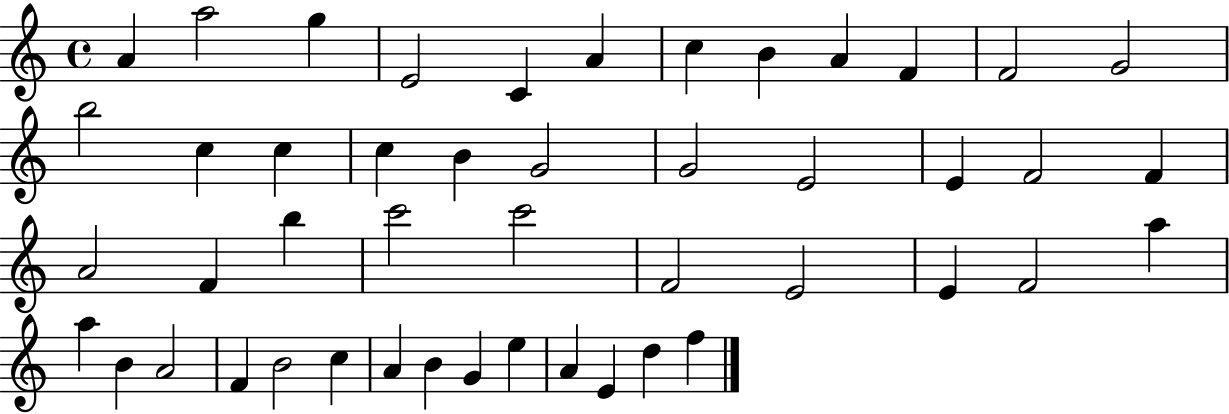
{
  \clef treble
  \time 4/4
  \defaultTimeSignature
  \key c \major
  a'4 a''2 g''4 | e'2 c'4 a'4 | c''4 b'4 a'4 f'4 | f'2 g'2 | \break b''2 c''4 c''4 | c''4 b'4 g'2 | g'2 e'2 | e'4 f'2 f'4 | \break a'2 f'4 b''4 | c'''2 c'''2 | f'2 e'2 | e'4 f'2 a''4 | \break a''4 b'4 a'2 | f'4 b'2 c''4 | a'4 b'4 g'4 e''4 | a'4 e'4 d''4 f''4 | \break \bar "|."
}